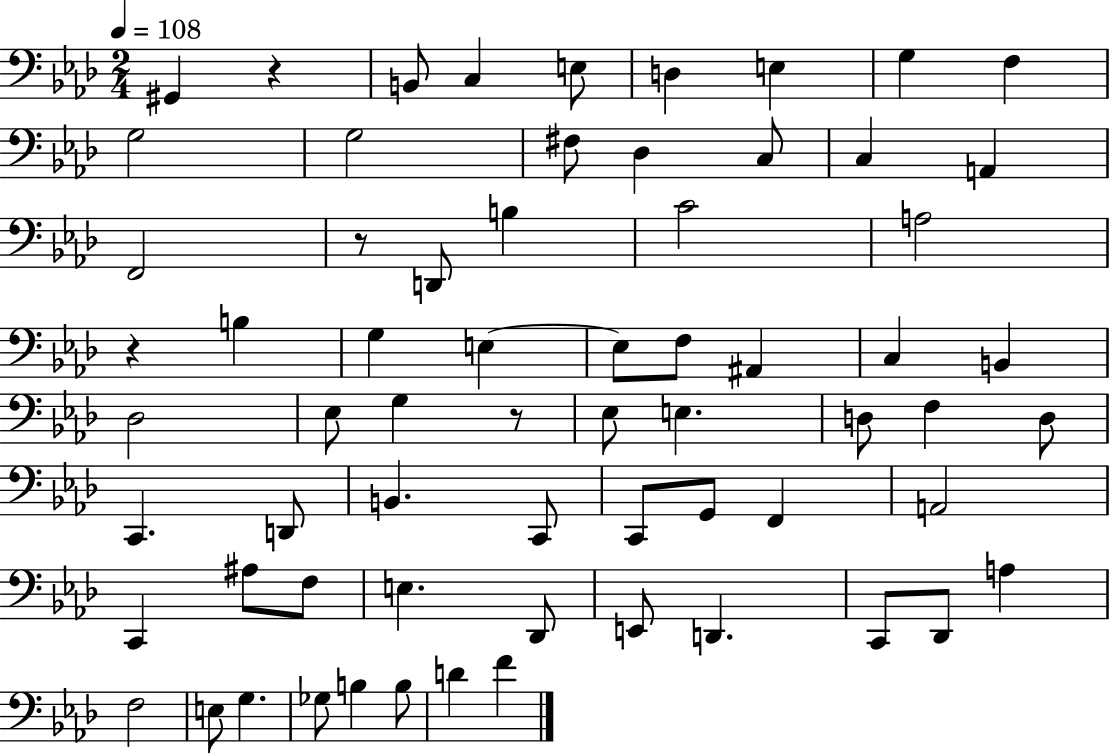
X:1
T:
M:2/4
L:1/8
Q:1/4=108
K:Ab clef=bass
^G,,2 z2 | =B,, C,2 =E, | =D,2 =E,2 | G,2 F,2 |
G,4 | G,4 | ^F, D,2 C, | C,2 =A,,2 |
F,,4 | z =D,, =B,2 | C4 | =A,4 |
z2 =B,2 | G,2 =E,2- | =E, F, ^A,,2 | C,2 =B,,2 |
D,4 | E, G,2 z | E, =E,3 | =D, F,2 =D, |
C,,3 =D,, | =B,,3 C,, | C,, G,, F,,2 | =A,,4 |
C,,2 ^A, F, | =E,3 D,, | =E,, =D,,3 | C,, D,, =A,2 |
F,4 | =E, G,3 | _G, =B,2 =B, | =D2 F2 |]